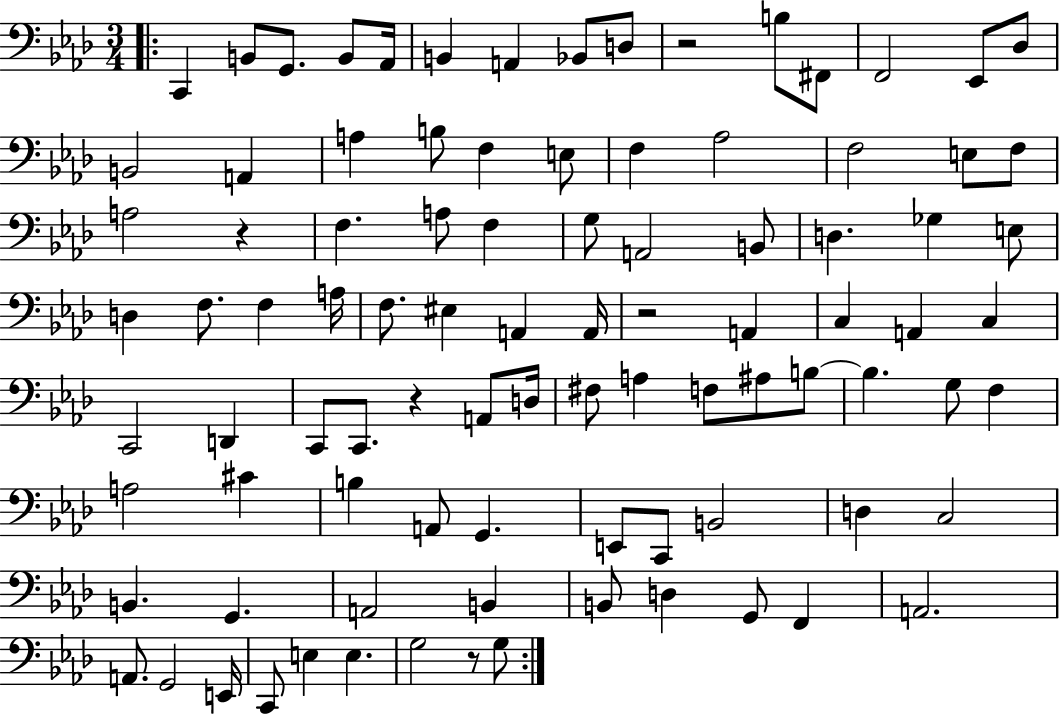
C2/q B2/e G2/e. B2/e Ab2/s B2/q A2/q Bb2/e D3/e R/h B3/e F#2/e F2/h Eb2/e Db3/e B2/h A2/q A3/q B3/e F3/q E3/e F3/q Ab3/h F3/h E3/e F3/e A3/h R/q F3/q. A3/e F3/q G3/e A2/h B2/e D3/q. Gb3/q E3/e D3/q F3/e. F3/q A3/s F3/e. E#3/q A2/q A2/s R/h A2/q C3/q A2/q C3/q C2/h D2/q C2/e C2/e. R/q A2/e D3/s F#3/e A3/q F3/e A#3/e B3/e B3/q. G3/e F3/q A3/h C#4/q B3/q A2/e G2/q. E2/e C2/e B2/h D3/q C3/h B2/q. G2/q. A2/h B2/q B2/e D3/q G2/e F2/q A2/h. A2/e. G2/h E2/s C2/e E3/q E3/q. G3/h R/e G3/e